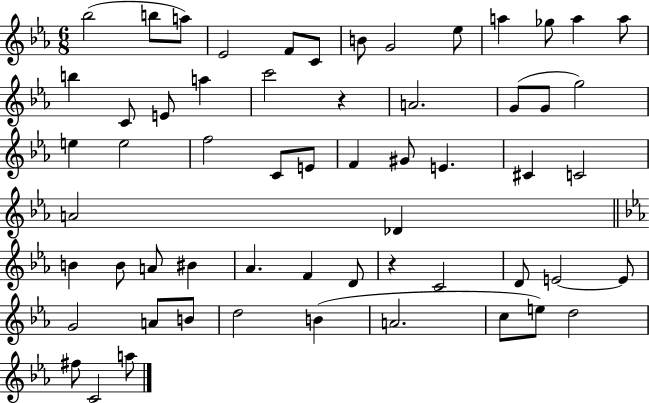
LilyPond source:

{
  \clef treble
  \numericTimeSignature
  \time 6/8
  \key ees \major
  bes''2( b''8 a''8) | ees'2 f'8 c'8 | b'8 g'2 ees''8 | a''4 ges''8 a''4 a''8 | \break b''4 c'8 e'8 a''4 | c'''2 r4 | a'2. | g'8( g'8 g''2) | \break e''4 e''2 | f''2 c'8 e'8 | f'4 gis'8 e'4. | cis'4 c'2 | \break a'2 des'4 | \bar "||" \break \key ees \major b'4 b'8 a'8 bis'4 | aes'4. f'4 d'8 | r4 c'2 | d'8 e'2~ e'8 | \break g'2 a'8 b'8 | d''2 b'4( | a'2. | c''8 e''8) d''2 | \break fis''8 c'2 a''8 | \bar "|."
}